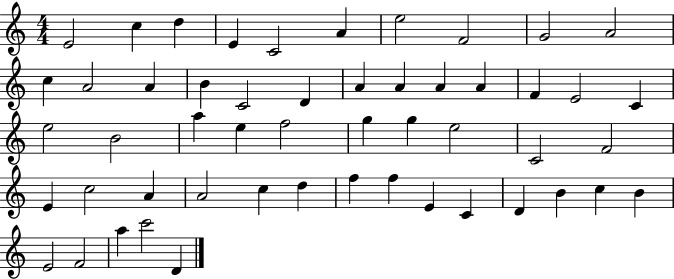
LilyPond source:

{
  \clef treble
  \numericTimeSignature
  \time 4/4
  \key c \major
  e'2 c''4 d''4 | e'4 c'2 a'4 | e''2 f'2 | g'2 a'2 | \break c''4 a'2 a'4 | b'4 c'2 d'4 | a'4 a'4 a'4 a'4 | f'4 e'2 c'4 | \break e''2 b'2 | a''4 e''4 f''2 | g''4 g''4 e''2 | c'2 f'2 | \break e'4 c''2 a'4 | a'2 c''4 d''4 | f''4 f''4 e'4 c'4 | d'4 b'4 c''4 b'4 | \break e'2 f'2 | a''4 c'''2 d'4 | \bar "|."
}